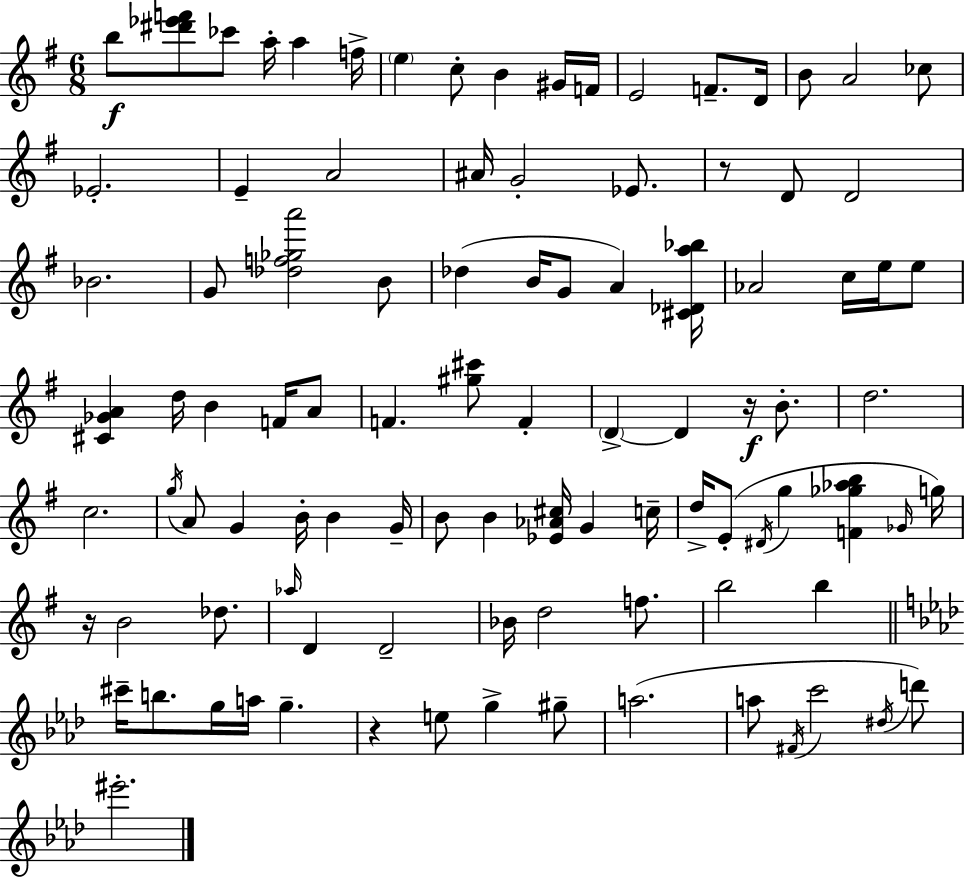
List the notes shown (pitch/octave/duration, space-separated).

B5/e [D#6,Eb6,F6]/e Cb6/e A5/s A5/q F5/s E5/q C5/e B4/q G#4/s F4/s E4/h F4/e. D4/s B4/e A4/h Cb5/e Eb4/h. E4/q A4/h A#4/s G4/h Eb4/e. R/e D4/e D4/h Bb4/h. G4/e [Db5,F5,Gb5,A6]/h B4/e Db5/q B4/s G4/e A4/q [C#4,Db4,A5,Bb5]/s Ab4/h C5/s E5/s E5/e [C#4,Gb4,A4]/q D5/s B4/q F4/s A4/e F4/q. [G#5,C#6]/e F4/q D4/q D4/q R/s B4/e. D5/h. C5/h. {G5/s} A4/e G4/q B4/s B4/q G4/s B4/e B4/q [Eb4,Ab4,C#5]/s G4/q C5/s D5/s E4/e {D#4/s} G5/q [F4,Gb5,Ab5,B5]/q {Gb4/s} G5/s R/s B4/h Db5/e. {Ab5/s} D4/q D4/h Bb4/s D5/h F5/e. B5/h B5/q C#6/s B5/e. G5/s A5/s G5/q. R/q E5/e G5/q G#5/e A5/h. A5/e {F#4/s} C6/h {D#5/s} D6/e E#6/h.